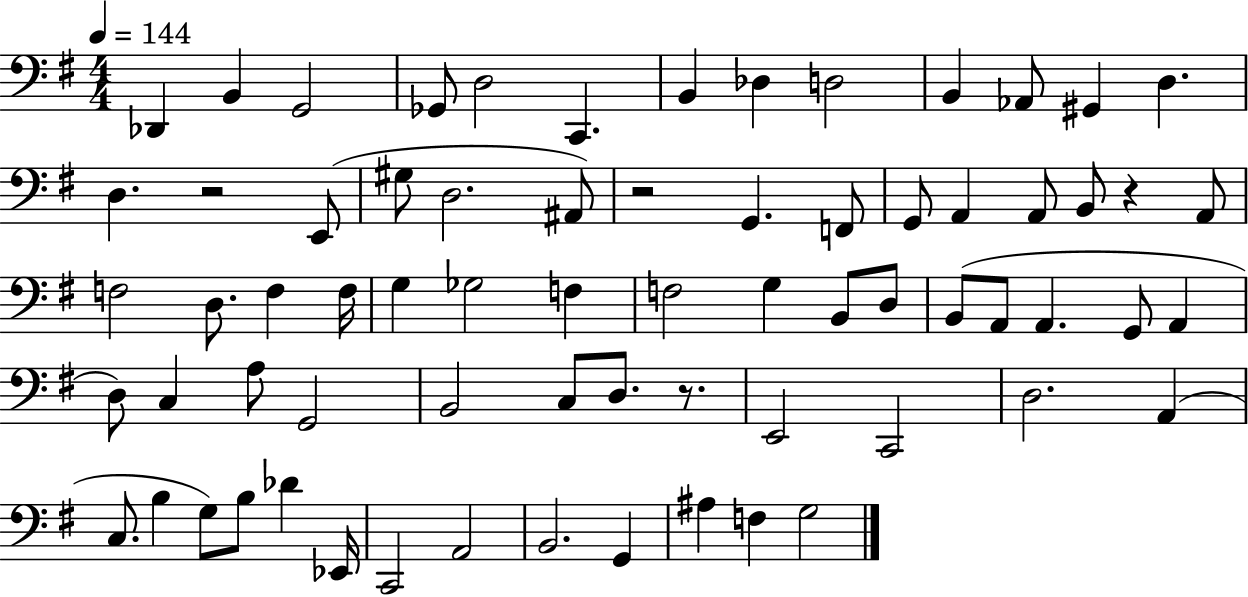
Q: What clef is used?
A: bass